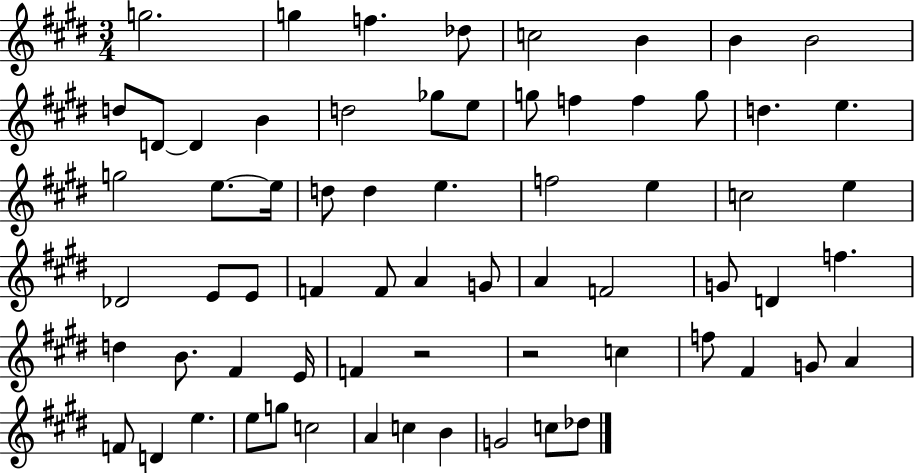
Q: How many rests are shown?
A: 2